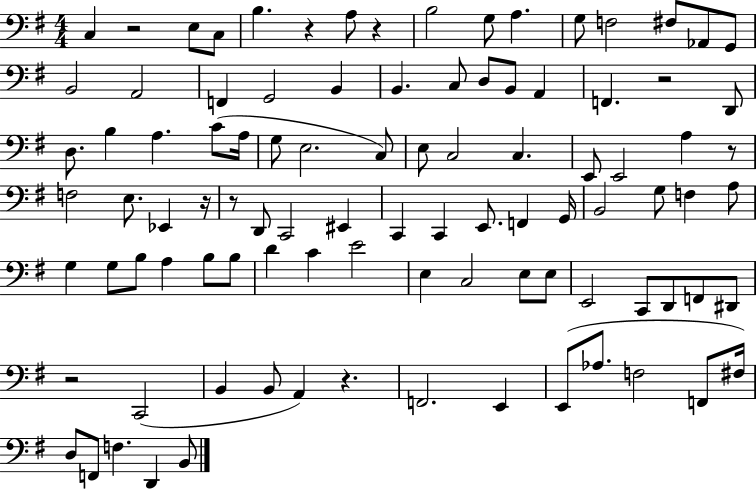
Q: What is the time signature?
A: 4/4